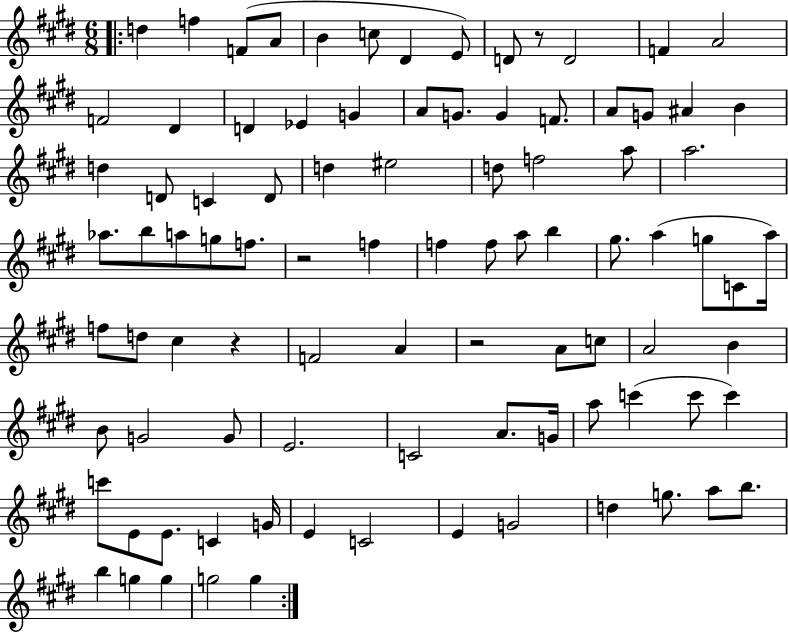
{
  \clef treble
  \numericTimeSignature
  \time 6/8
  \key e \major
  \repeat volta 2 { \bar ".|:" d''4 f''4 f'8( a'8 | b'4 c''8 dis'4 e'8) | d'8 r8 d'2 | f'4 a'2 | \break f'2 dis'4 | d'4 ees'4 g'4 | a'8 g'8. g'4 f'8. | a'8 g'8 ais'4 b'4 | \break d''4 d'8 c'4 d'8 | d''4 eis''2 | d''8 f''2 a''8 | a''2. | \break aes''8. b''8 a''8 g''8 f''8. | r2 f''4 | f''4 f''8 a''8 b''4 | gis''8. a''4( g''8 c'8 a''16) | \break f''8 d''8 cis''4 r4 | f'2 a'4 | r2 a'8 c''8 | a'2 b'4 | \break b'8 g'2 g'8 | e'2. | c'2 a'8. g'16 | a''8 c'''4( c'''8 c'''4) | \break c'''8 e'8 e'8. c'4 g'16 | e'4 c'2 | e'4 g'2 | d''4 g''8. a''8 b''8. | \break b''4 g''4 g''4 | g''2 g''4 | }
}